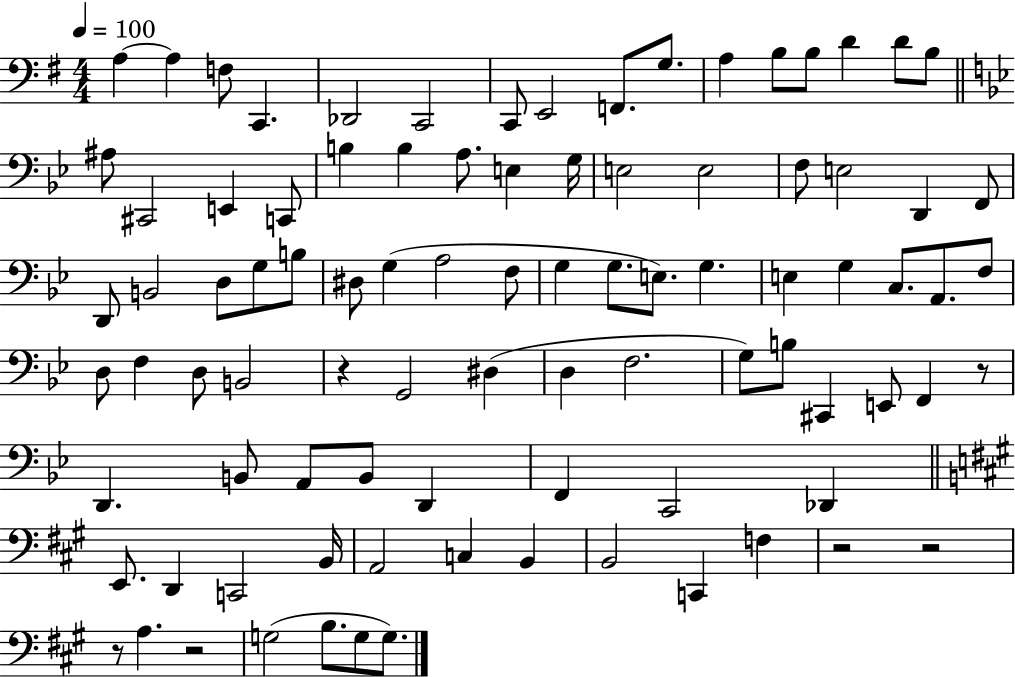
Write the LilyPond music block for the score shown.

{
  \clef bass
  \numericTimeSignature
  \time 4/4
  \key g \major
  \tempo 4 = 100
  a4~ a4 f8 c,4. | des,2 c,2 | c,8 e,2 f,8. g8. | a4 b8 b8 d'4 d'8 b8 | \break \bar "||" \break \key g \minor ais8 cis,2 e,4 c,8 | b4 b4 a8. e4 g16 | e2 e2 | f8 e2 d,4 f,8 | \break d,8 b,2 d8 g8 b8 | dis8 g4( a2 f8 | g4 g8. e8.) g4. | e4 g4 c8. a,8. f8 | \break d8 f4 d8 b,2 | r4 g,2 dis4( | d4 f2. | g8) b8 cis,4 e,8 f,4 r8 | \break d,4. b,8 a,8 b,8 d,4 | f,4 c,2 des,4 | \bar "||" \break \key a \major e,8. d,4 c,2 b,16 | a,2 c4 b,4 | b,2 c,4 f4 | r2 r2 | \break r8 a4. r2 | g2( b8. g8 g8.) | \bar "|."
}